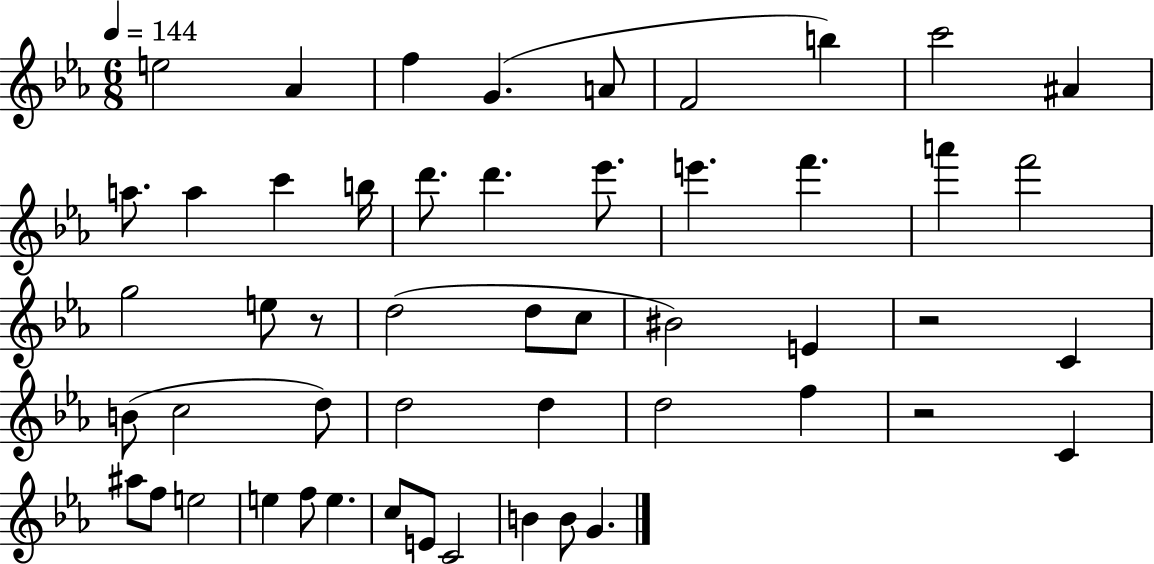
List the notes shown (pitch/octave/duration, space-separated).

E5/h Ab4/q F5/q G4/q. A4/e F4/h B5/q C6/h A#4/q A5/e. A5/q C6/q B5/s D6/e. D6/q. Eb6/e. E6/q. F6/q. A6/q F6/h G5/h E5/e R/e D5/h D5/e C5/e B#4/h E4/q R/h C4/q B4/e C5/h D5/e D5/h D5/q D5/h F5/q R/h C4/q A#5/e F5/e E5/h E5/q F5/e E5/q. C5/e E4/e C4/h B4/q B4/e G4/q.